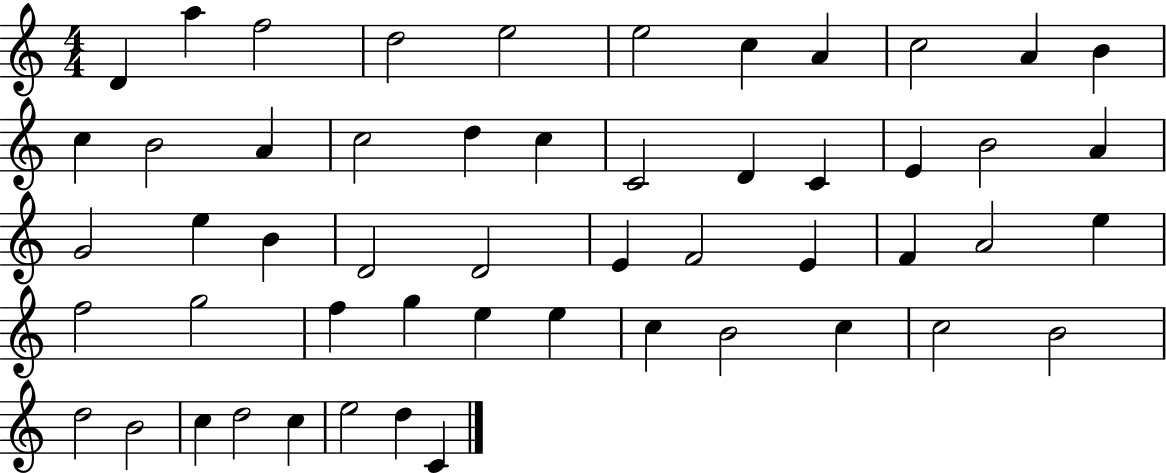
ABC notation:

X:1
T:
M:4/4
L:1/8
K:C
D2 a2 f4 | d4 e4 | e4 c2 A2 | c4 A2 B2 |
c2 B4 A2 | c4 d2 c2 | C4 D2 C2 | E2 B4 A2 |
G4 e2 B2 | D4 D4 | E2 F4 E2 | F2 A4 e2 |
f4 g4 | f2 g2 e2 e2 | c2 B4 c2 | c4 B4 |
d4 B4 | c2 d4 c2 | e4 d2 C2 |]